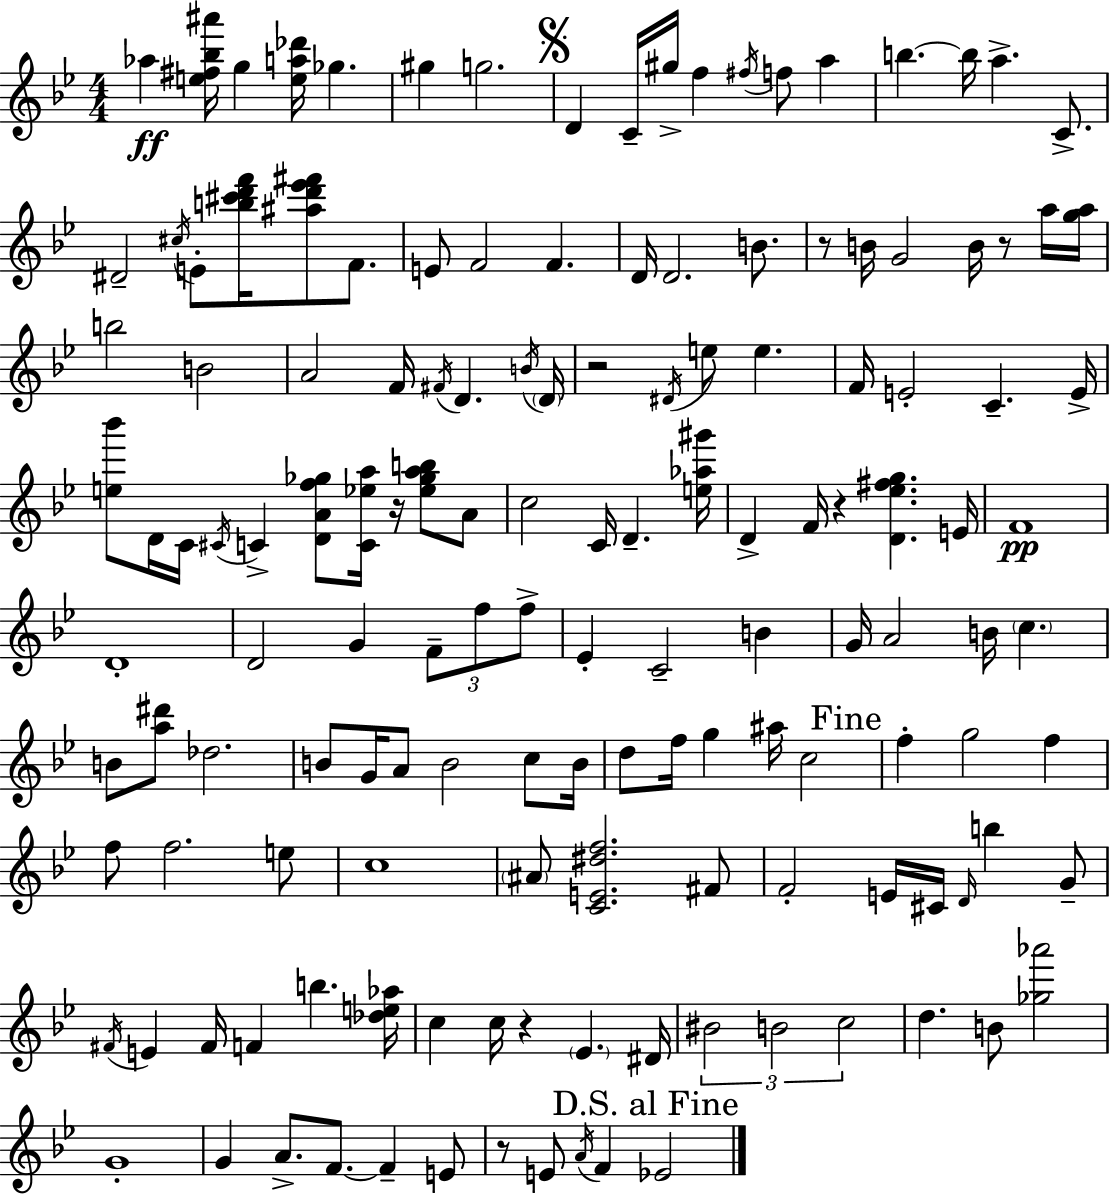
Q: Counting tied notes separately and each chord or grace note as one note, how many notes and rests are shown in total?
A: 144